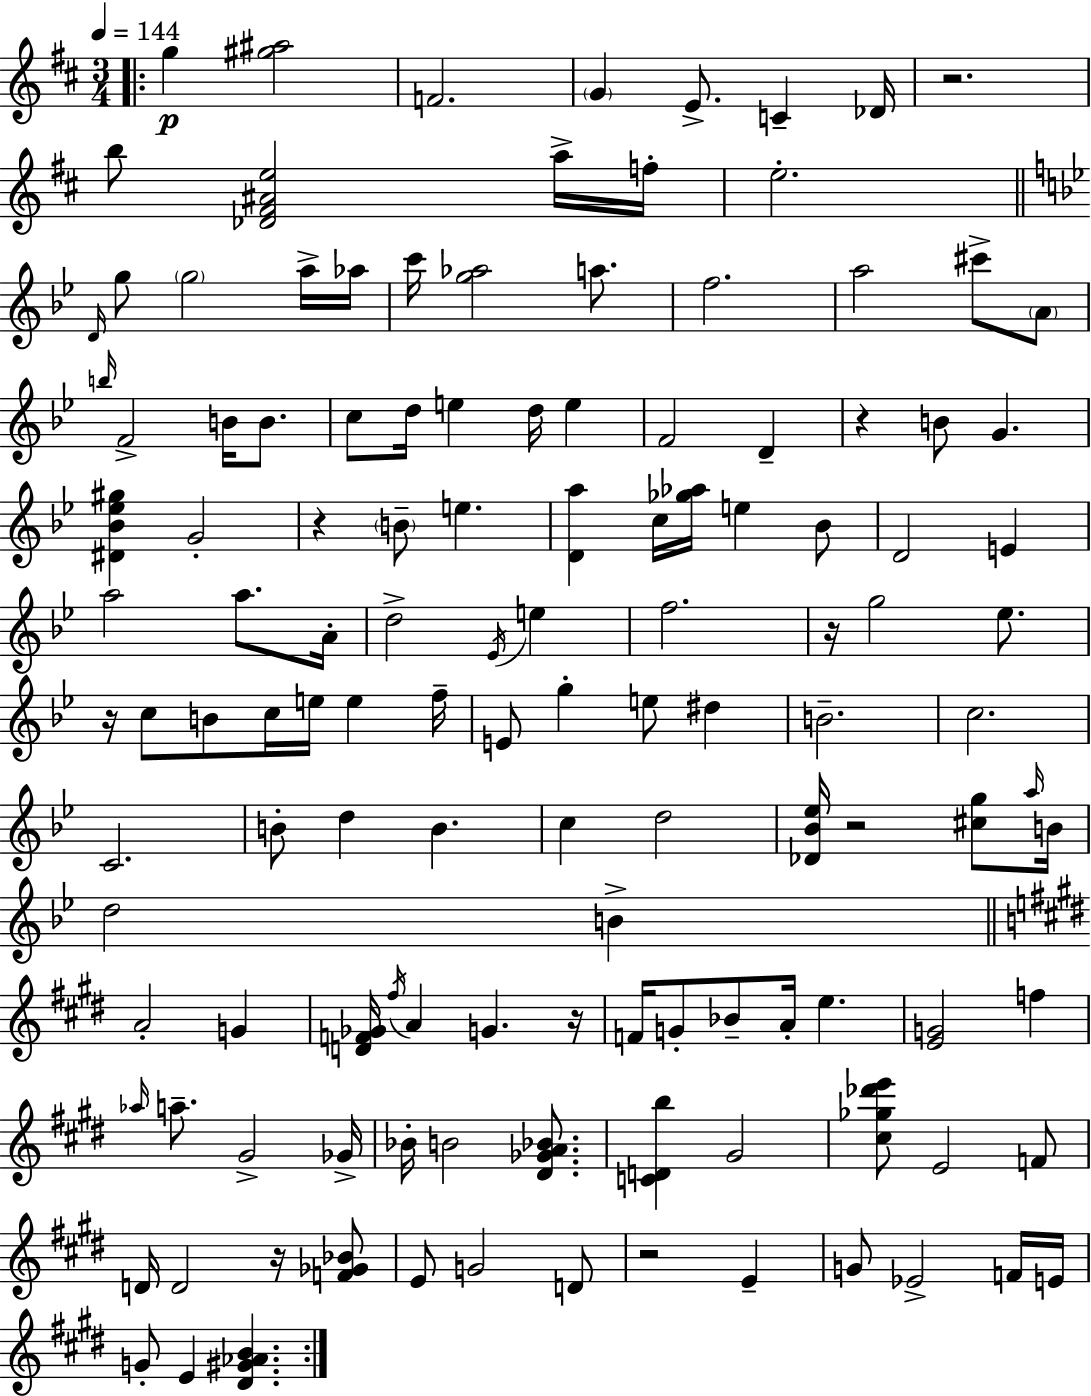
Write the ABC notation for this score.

X:1
T:
M:3/4
L:1/8
Q:1/4=144
K:D
|: !p!g2 [^g^a]4 | =F6 | G2 !accent!E3/2 !tenuto!=C2 _D/2 | z6 |
b [_DF^Ae]4 !accent!=a/2 .=f/2 | .e6 ||
K:Bb
{D/2} g g4 !accent!a/2 _a/2 | c'/2 [g_a]4 =a3/2 | f6 | a4 !accent!^c' A |
{=b/2} !accent!F4 =B/2 =B3/2 | c d/2 =e2 d/2 =e2 | F4 !tenuto!D2 | z2 =B G3 |
[^DBe^g]2 .=G4 | z2 !tenuto!=B =e3 | [Da]2 c/2 [_g_a]/2 =e2 B | D4 =E2 |
a4 a3/2 .A/2 | !accent!d4 {/E/2} =e2 | f6 | z/2 g4 e3/2 |
z/2 c =B c/2 =e/2 =e2 !tenuto!f/2 | =E .g2 =e ^d2 | !tenuto!=B6 | c6 |
C6 | .=B d2 =B3 | c2 d4 | [_DBe]/2 z4 [^cg] {a/2} =B/2 |
d4 !accent!=B2 ||
K:E
.A4 =G2 | [=D=F_G]/2 {/^f/2} A2 =G3 z/2 | =F/2 .=G !tenuto!_B .A/2 e3 | [E=G]4 =f2 |
{_a/2} !tenuto!=a3/2 !accent!G4 !accent!_G/2 | ._B/2 =B4 [D_GA_B]3/2 | [=C=Db]2 G4 | [c_g_d'e'] E4 =F |
=D/2 =D4 z/2 [=F_G_B] | E =G4 =D | z4 !tenuto!E2 | =G !accent!_E4 =F/2 =E/2 |
.=G E2 [D^G_AB]3 :|